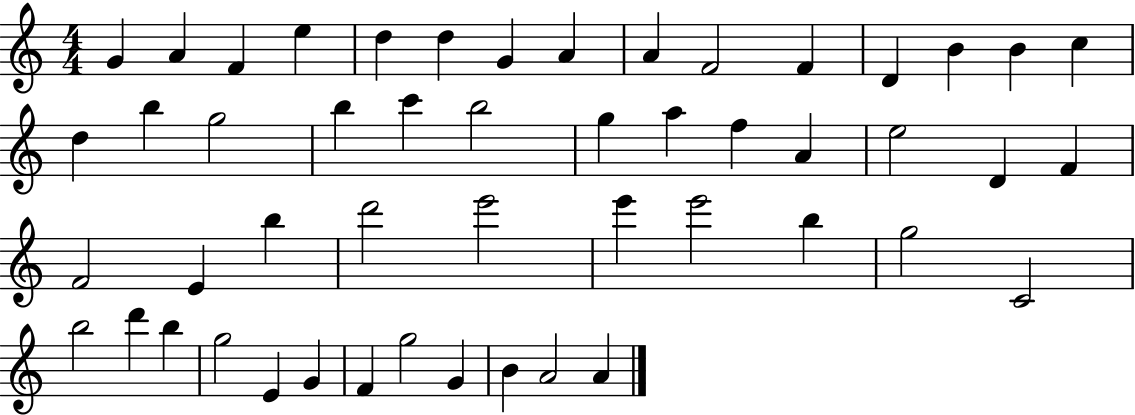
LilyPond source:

{
  \clef treble
  \numericTimeSignature
  \time 4/4
  \key c \major
  g'4 a'4 f'4 e''4 | d''4 d''4 g'4 a'4 | a'4 f'2 f'4 | d'4 b'4 b'4 c''4 | \break d''4 b''4 g''2 | b''4 c'''4 b''2 | g''4 a''4 f''4 a'4 | e''2 d'4 f'4 | \break f'2 e'4 b''4 | d'''2 e'''2 | e'''4 e'''2 b''4 | g''2 c'2 | \break b''2 d'''4 b''4 | g''2 e'4 g'4 | f'4 g''2 g'4 | b'4 a'2 a'4 | \break \bar "|."
}